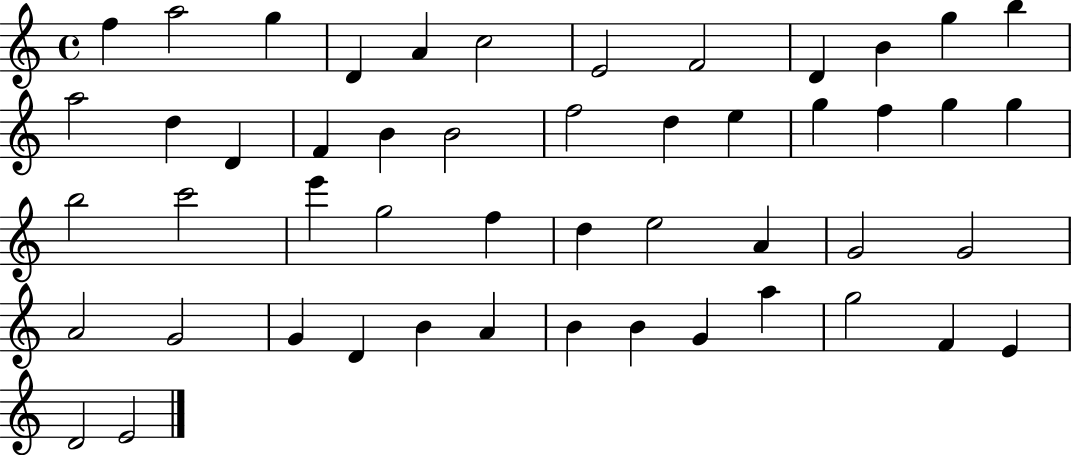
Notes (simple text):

F5/q A5/h G5/q D4/q A4/q C5/h E4/h F4/h D4/q B4/q G5/q B5/q A5/h D5/q D4/q F4/q B4/q B4/h F5/h D5/q E5/q G5/q F5/q G5/q G5/q B5/h C6/h E6/q G5/h F5/q D5/q E5/h A4/q G4/h G4/h A4/h G4/h G4/q D4/q B4/q A4/q B4/q B4/q G4/q A5/q G5/h F4/q E4/q D4/h E4/h